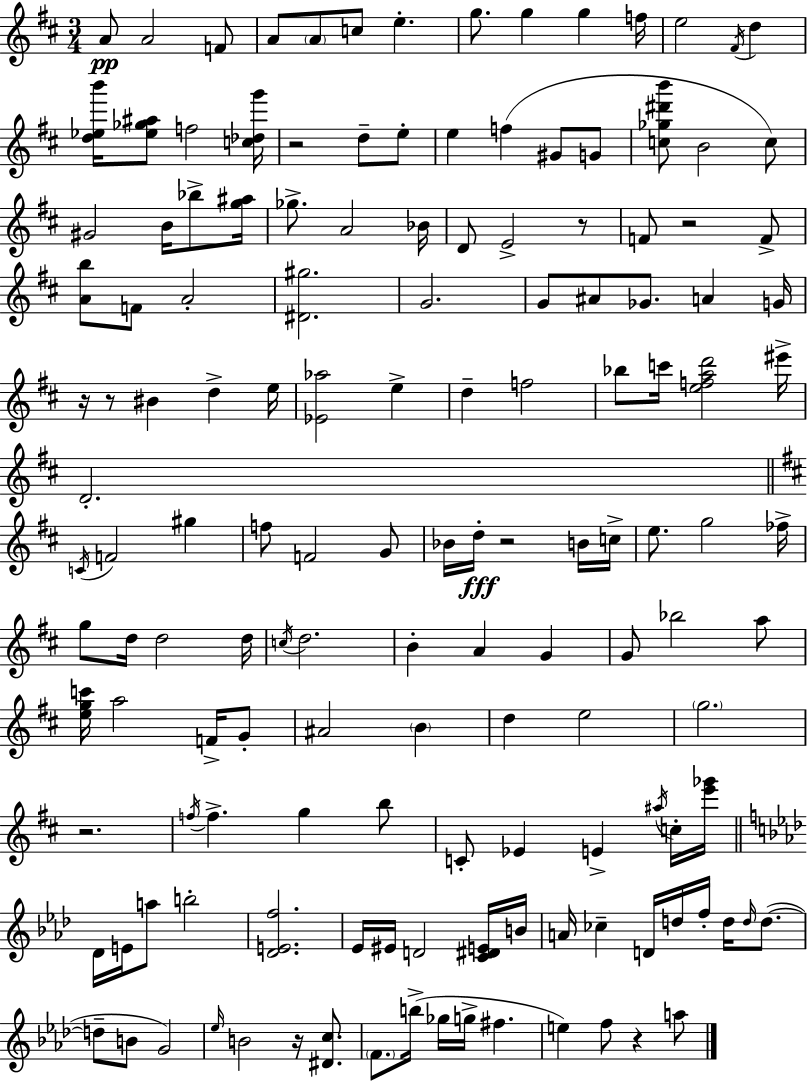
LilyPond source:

{
  \clef treble
  \numericTimeSignature
  \time 3/4
  \key d \major
  a'8\pp a'2 f'8 | a'8 \parenthesize a'8 c''8 e''4.-. | g''8. g''4 g''4 f''16 | e''2 \acciaccatura { fis'16 } d''4 | \break <d'' ees'' b'''>16 <ees'' ges'' ais''>8 f''2 <c'' des'' g'''>16 | r2 d''8-- e''8-. | e''4 f''4( gis'8 g'8 | <c'' ges'' dis''' b'''>8 b'2 c''8) | \break gis'2 b'16 bes''8-> <g'' ais''>16 | ges''8.-> a'2 bes'16 | d'8 e'2-> r8 | f'8 r2 f'8-> | \break <a' b''>8 f'8 a'2-. | <dis' gis''>2. | g'2. | g'8 ais'8 ges'8. a'4 g'16 | \break r16 r8 bis'4 d''4-> e''16 | <ees' aes''>2 e''4-> | d''4-- f''2 | bes''8 c'''16 <e'' f'' a'' d'''>2 eis'''16-> | \break d'2.-. | \bar "||" \break \key b \minor \acciaccatura { c'16 } f'2 gis''4 | f''8 f'2 g'8 | bes'16 d''16-.\fff r2 b'16 c''16-> | e''8. g''2 fes''16-> | \break g''8 d''16 d''2 d''16 | \acciaccatura { c''16 } d''2. | b'4-. a'4 g'4 | g'8 bes''2 a''8 | \break <e'' g'' c'''>16 a''2 f'16-> g'8-. | ais'2 \parenthesize b'4 | d''4 e''2 | \parenthesize g''2. | \break r2. | \acciaccatura { f''16 } f''4.-> g''4 b''8 | c'8-. ees'4 e'4-> \acciaccatura { ais''16 } c''16-. <e''' ges'''>16 | \bar "||" \break \key f \minor des'16 e'16 a''8 b''2-. | <des' e' f''>2. | ees'16 eis'16 d'2 <c' dis' e'>16 b'16 | a'16 ces''4-- d'16 d''16 f''16-. d''16 \grace { d''16 } d''8.~( | \break d''8-- b'8 g'2) | \grace { ees''16 } b'2 r16 <dis' c''>8. | \parenthesize f'8. b''16->( ges''16 g''16-> fis''4. | e''4) f''8 r4 a''8 | \break \bar "|."
}